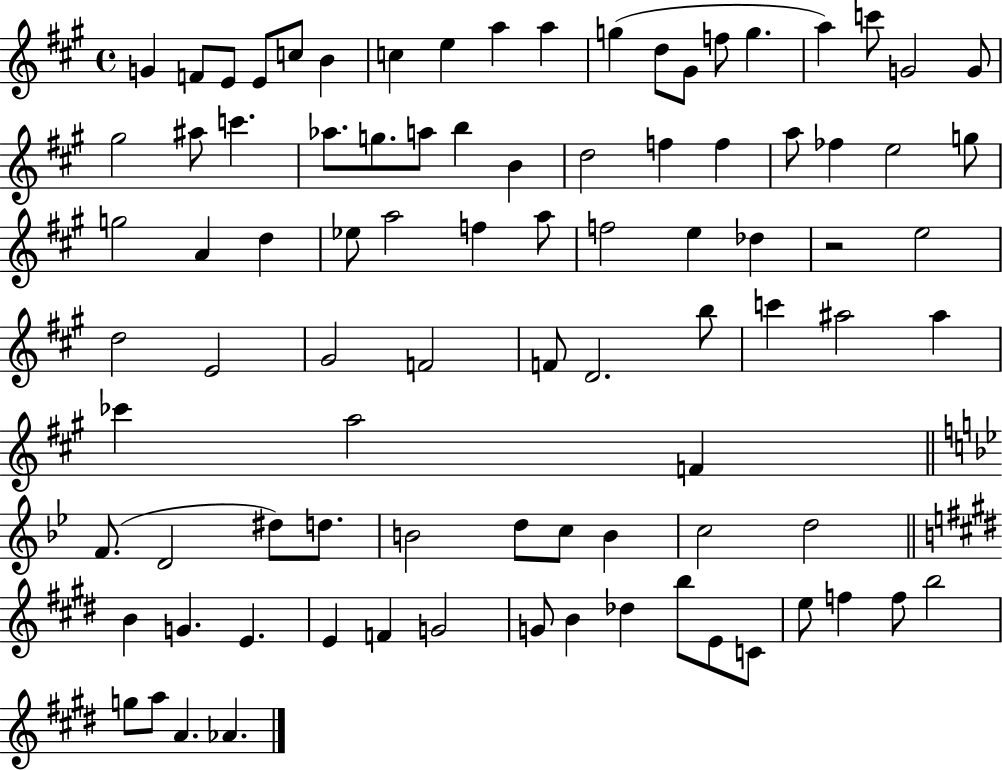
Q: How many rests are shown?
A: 1